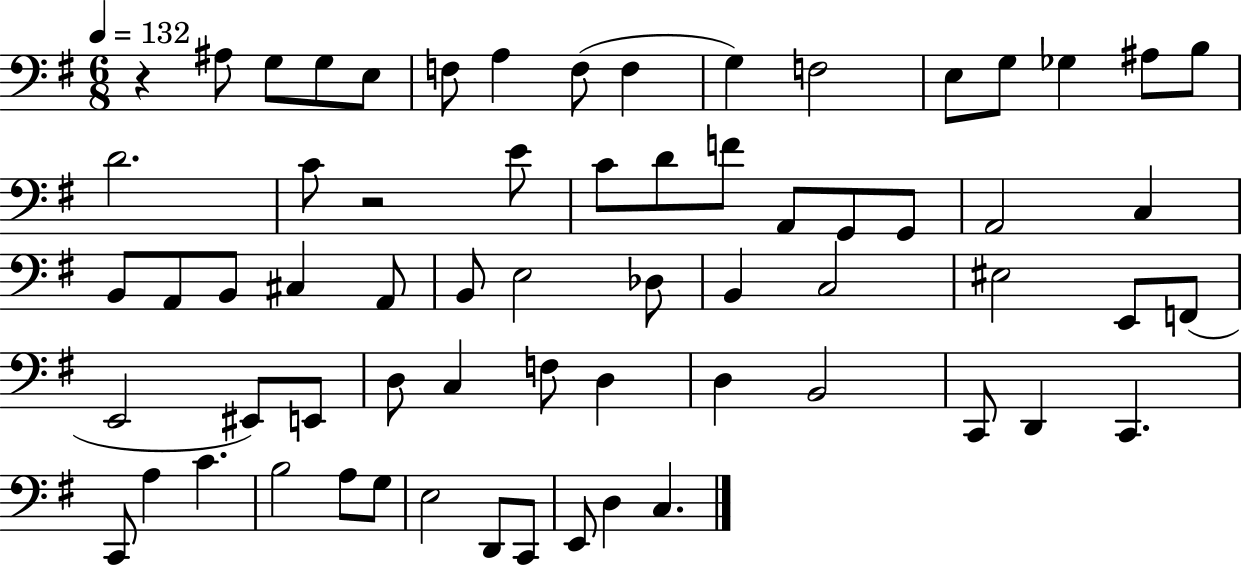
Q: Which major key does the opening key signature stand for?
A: G major